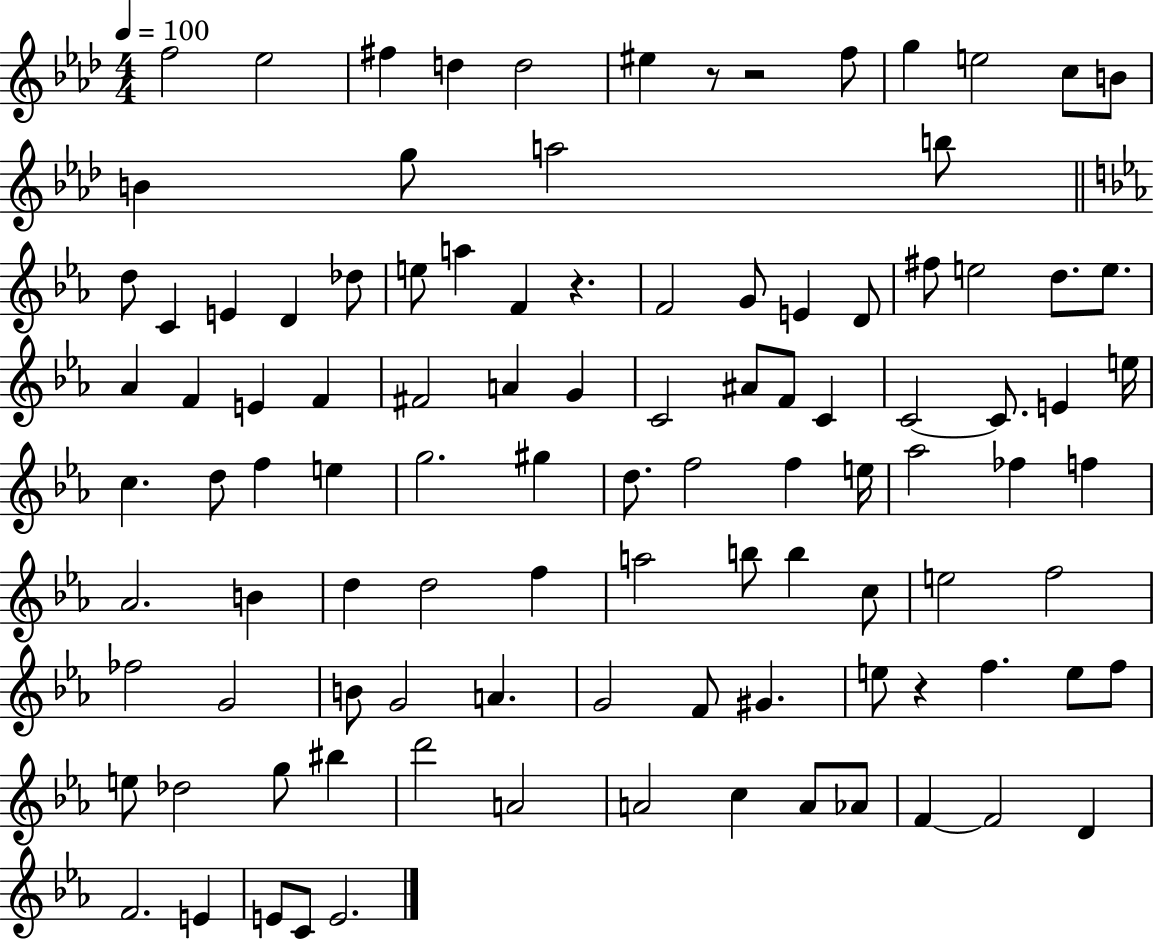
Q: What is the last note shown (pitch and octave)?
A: E4